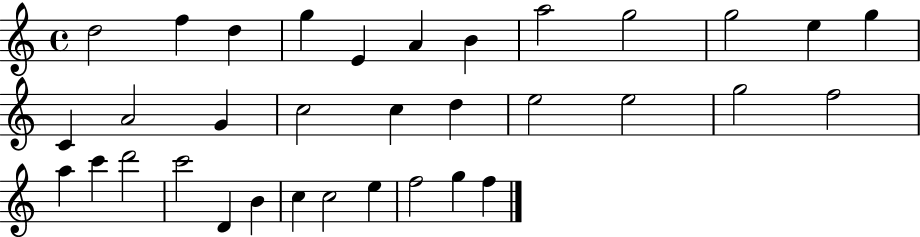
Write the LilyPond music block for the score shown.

{
  \clef treble
  \time 4/4
  \defaultTimeSignature
  \key c \major
  d''2 f''4 d''4 | g''4 e'4 a'4 b'4 | a''2 g''2 | g''2 e''4 g''4 | \break c'4 a'2 g'4 | c''2 c''4 d''4 | e''2 e''2 | g''2 f''2 | \break a''4 c'''4 d'''2 | c'''2 d'4 b'4 | c''4 c''2 e''4 | f''2 g''4 f''4 | \break \bar "|."
}